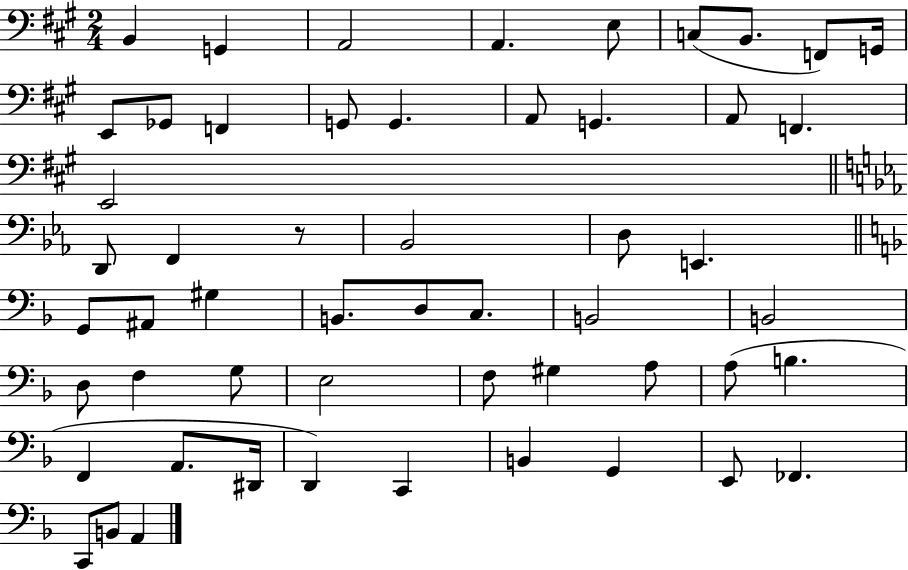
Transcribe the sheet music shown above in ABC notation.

X:1
T:
M:2/4
L:1/8
K:A clef=bass
B,,2 =G,,2 | A,,4 | A,,3 E, | (=C, B,,3/2 =F,,) =G,,/2 |
E,, _G,, =F,,2 | =G,, =G,,3 | A,, =G,,3 | A,, =F,,3 |
E,,4 ||
K:Cm clef=bass
D,, F,,2 z | B,,4 | D, =E,,3 ||
K:F clef=bass
G,, ^A,, ^G,2 | =B,,3/2 D, C,3/2 | =B,,4 | =B,,4 |
D, F,2 G, | E,4 | F, ^G,2 A, | (A, =B,3 |
F,,2 A,,3/2 ^D,,/2 | D,,2) C,,2 | =B,,2 G,,2 | E,, _F,,3 |
C,, =B,, A,,2 |]